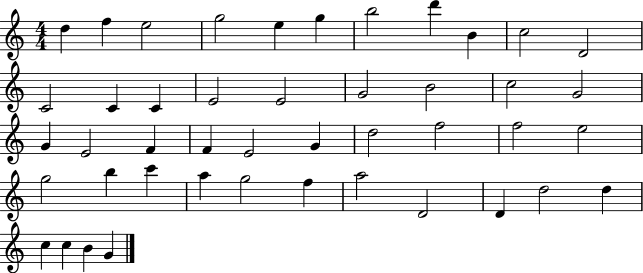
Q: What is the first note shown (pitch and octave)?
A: D5